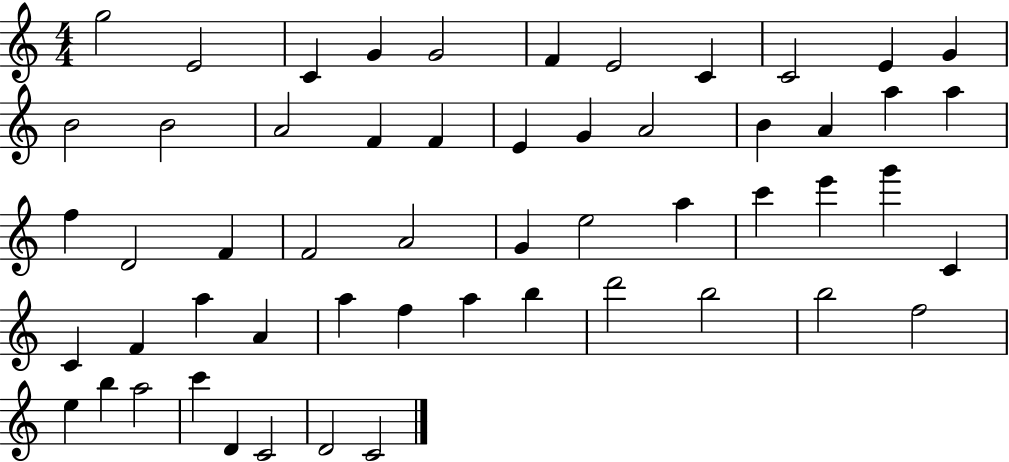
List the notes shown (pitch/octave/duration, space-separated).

G5/h E4/h C4/q G4/q G4/h F4/q E4/h C4/q C4/h E4/q G4/q B4/h B4/h A4/h F4/q F4/q E4/q G4/q A4/h B4/q A4/q A5/q A5/q F5/q D4/h F4/q F4/h A4/h G4/q E5/h A5/q C6/q E6/q G6/q C4/q C4/q F4/q A5/q A4/q A5/q F5/q A5/q B5/q D6/h B5/h B5/h F5/h E5/q B5/q A5/h C6/q D4/q C4/h D4/h C4/h